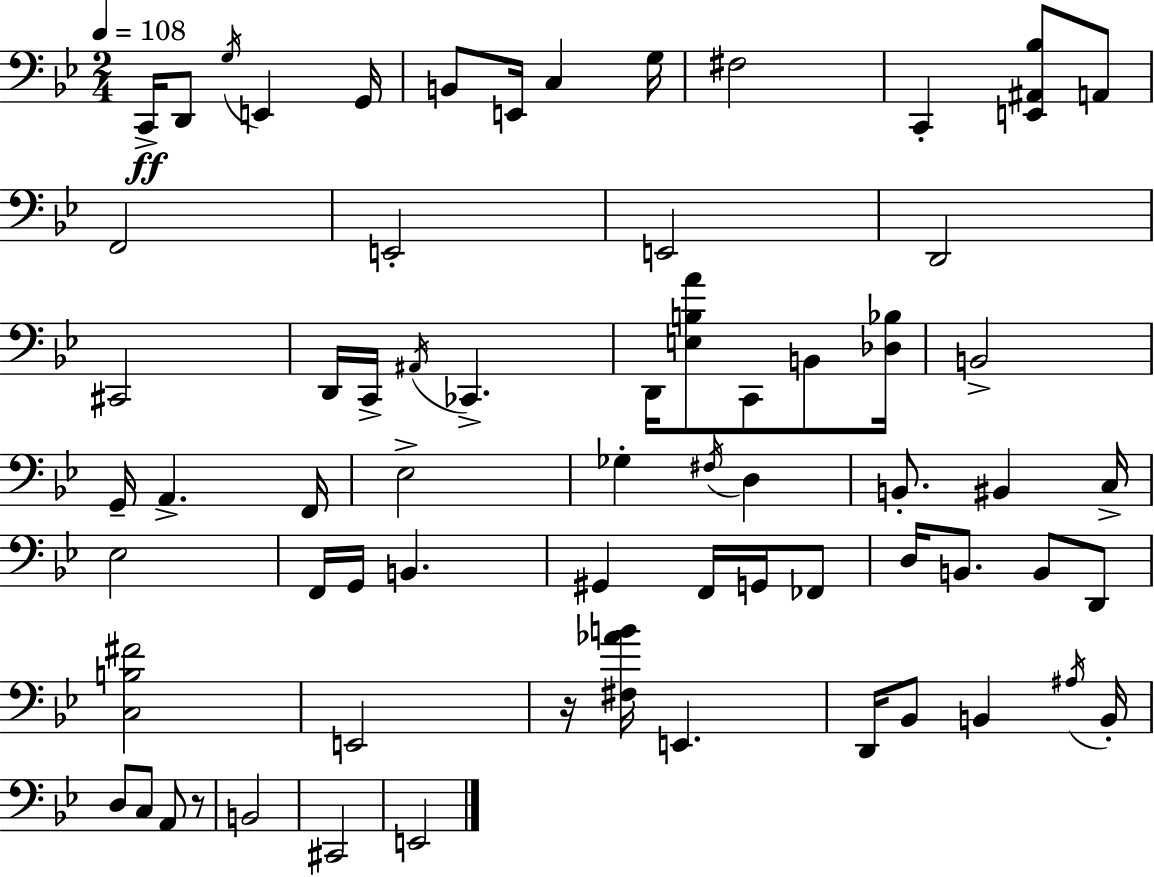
X:1
T:
M:2/4
L:1/8
Q:1/4=108
K:Bb clef=bass
!ff!!accent!C,,/2 D,, {/G,/2} =E,,2 G,,/2 | =B,, =E,,/2 C,2 G,/2 | ^F,4 | .C,,2 [=E,,^A,,B,] =A,, |
F,,4 | .=E,,4 | =E,,4 | D,,4 |
^C,,4 | D,,/2 !accent!C,,/2 {/^A,,/2} !accent!_C,,3 | D,,/2 [=E,=B,A] C,, =B,, [_D,_B,]/2 | !accent!=B,,4 |
!tenuto!G,,/2 !accent!A,,3 F,,/2 | !accent!E,4 | ._G,2 {/^F,/2} D,2 | .=B,,3/2 ^B,,2 !accent!C,/2 |
E,4 | F,,/2 G,,/2 =B,,3 | ^G,,2 F,,/2 =G,,/2 _F,, | D,/2 =B,,3/2 =B,, D,, |
[C,=B,^F]4 | =E,,4 | z/2 [^F,_A=B]/2 =E,,3 | D,,/2 B,, =B,,2 {/^A,/2} .=B,,/2 |
D, C, A,, z | =B,,4 | ^C,,4 | =E,,4 |]